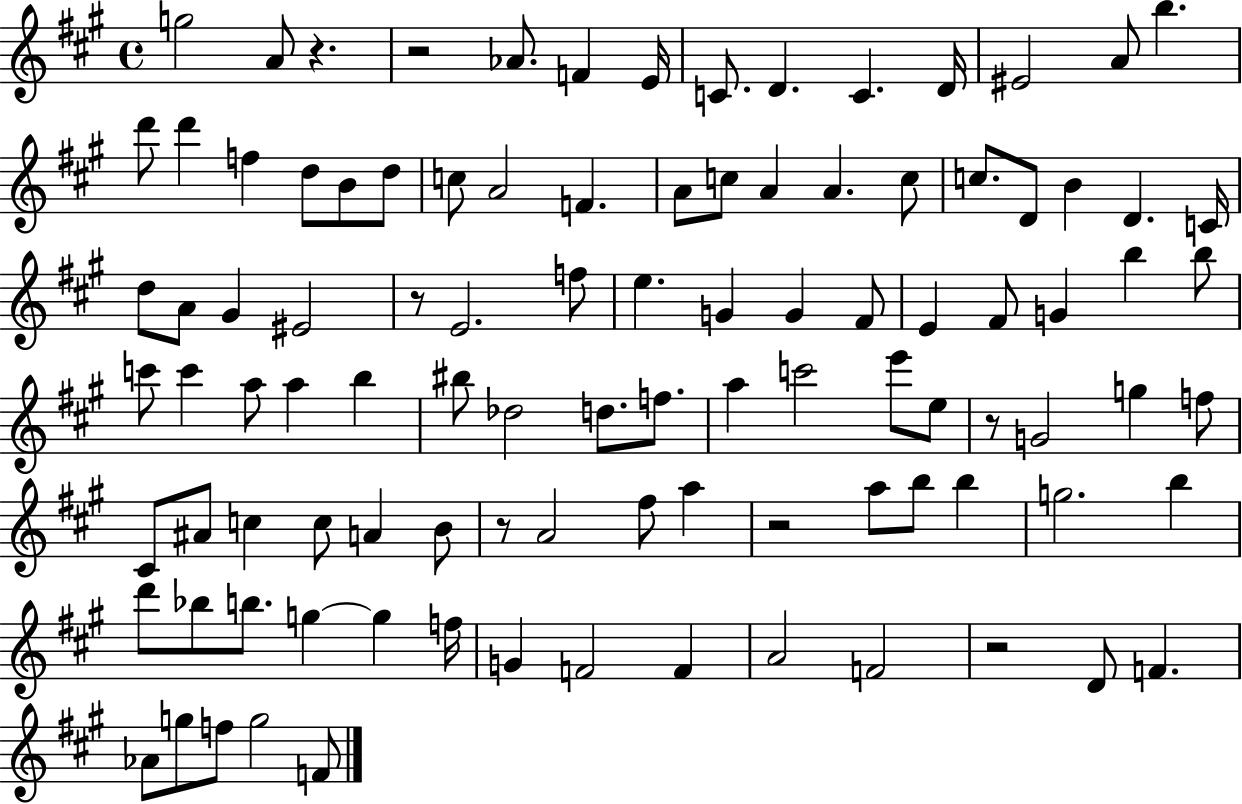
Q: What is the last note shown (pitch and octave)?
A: F4